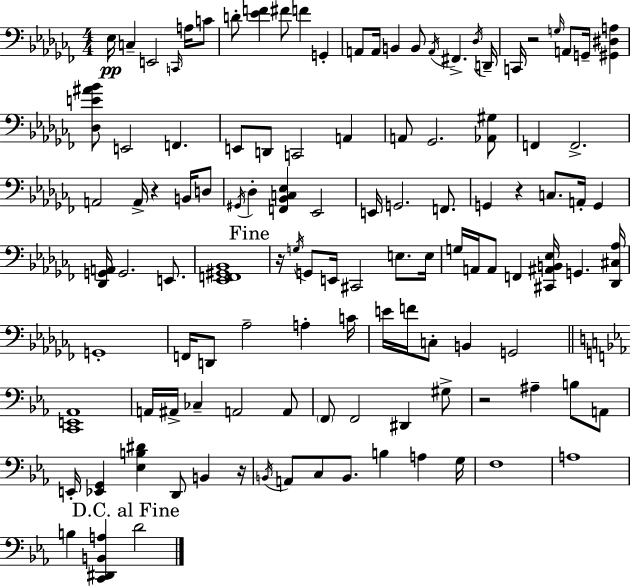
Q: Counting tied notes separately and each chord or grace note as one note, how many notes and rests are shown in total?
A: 115